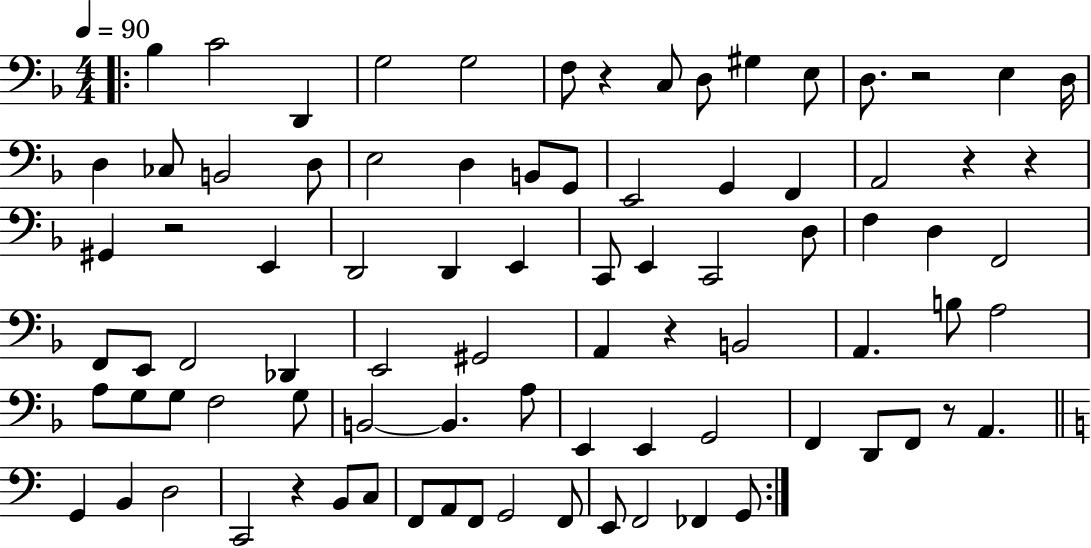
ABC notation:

X:1
T:
M:4/4
L:1/8
Q:1/4=90
K:F clef=bass
|: B,2 C4 D,,2 | G,4 G,4 | F, z2 C, D, ^G,2 E, | D,3/2 z4 E,2 D,/2 |
D,2 _C, =B,,4 D, | E,4 D,2 =B,, G,, | E,,4 G,,2 F,,2 | A,,4 z2 z2 |
^G,,2 z4 E,,2 | D,,4 D,,2 E,,2 | C,, E,,2 C,,4 D, | F,2 D,2 F,,4 |
F,, E,, F,,4 _D,,2 | E,,4 ^G,,4 | A,,2 z2 =B,,4 | A,,3 =B, A,4 |
A, G, G, F,4 G, | =B,,4- =B,,3 A, | E,,2 E,,2 G,,4 | F,,2 D,, F,, z A,,3 ||
K:Am clef=bass
G,,2 B,,2 D,4 | C,,4 z2 B,, C, | F,, A,, F,, G,,4 F,, | E,, F,,4 _F,,2 G,, :|